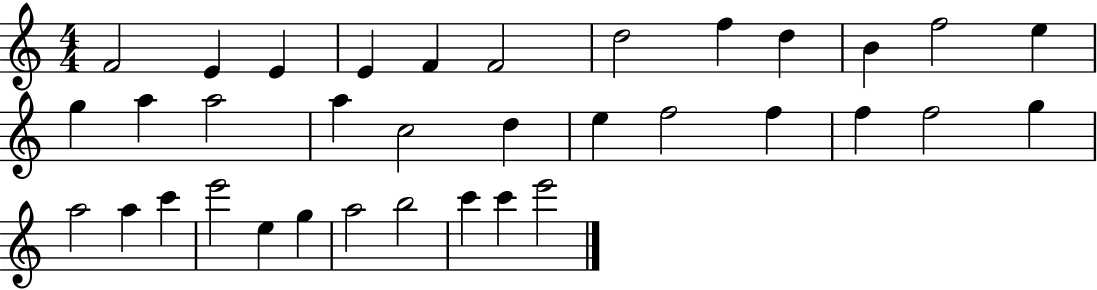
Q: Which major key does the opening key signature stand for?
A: C major